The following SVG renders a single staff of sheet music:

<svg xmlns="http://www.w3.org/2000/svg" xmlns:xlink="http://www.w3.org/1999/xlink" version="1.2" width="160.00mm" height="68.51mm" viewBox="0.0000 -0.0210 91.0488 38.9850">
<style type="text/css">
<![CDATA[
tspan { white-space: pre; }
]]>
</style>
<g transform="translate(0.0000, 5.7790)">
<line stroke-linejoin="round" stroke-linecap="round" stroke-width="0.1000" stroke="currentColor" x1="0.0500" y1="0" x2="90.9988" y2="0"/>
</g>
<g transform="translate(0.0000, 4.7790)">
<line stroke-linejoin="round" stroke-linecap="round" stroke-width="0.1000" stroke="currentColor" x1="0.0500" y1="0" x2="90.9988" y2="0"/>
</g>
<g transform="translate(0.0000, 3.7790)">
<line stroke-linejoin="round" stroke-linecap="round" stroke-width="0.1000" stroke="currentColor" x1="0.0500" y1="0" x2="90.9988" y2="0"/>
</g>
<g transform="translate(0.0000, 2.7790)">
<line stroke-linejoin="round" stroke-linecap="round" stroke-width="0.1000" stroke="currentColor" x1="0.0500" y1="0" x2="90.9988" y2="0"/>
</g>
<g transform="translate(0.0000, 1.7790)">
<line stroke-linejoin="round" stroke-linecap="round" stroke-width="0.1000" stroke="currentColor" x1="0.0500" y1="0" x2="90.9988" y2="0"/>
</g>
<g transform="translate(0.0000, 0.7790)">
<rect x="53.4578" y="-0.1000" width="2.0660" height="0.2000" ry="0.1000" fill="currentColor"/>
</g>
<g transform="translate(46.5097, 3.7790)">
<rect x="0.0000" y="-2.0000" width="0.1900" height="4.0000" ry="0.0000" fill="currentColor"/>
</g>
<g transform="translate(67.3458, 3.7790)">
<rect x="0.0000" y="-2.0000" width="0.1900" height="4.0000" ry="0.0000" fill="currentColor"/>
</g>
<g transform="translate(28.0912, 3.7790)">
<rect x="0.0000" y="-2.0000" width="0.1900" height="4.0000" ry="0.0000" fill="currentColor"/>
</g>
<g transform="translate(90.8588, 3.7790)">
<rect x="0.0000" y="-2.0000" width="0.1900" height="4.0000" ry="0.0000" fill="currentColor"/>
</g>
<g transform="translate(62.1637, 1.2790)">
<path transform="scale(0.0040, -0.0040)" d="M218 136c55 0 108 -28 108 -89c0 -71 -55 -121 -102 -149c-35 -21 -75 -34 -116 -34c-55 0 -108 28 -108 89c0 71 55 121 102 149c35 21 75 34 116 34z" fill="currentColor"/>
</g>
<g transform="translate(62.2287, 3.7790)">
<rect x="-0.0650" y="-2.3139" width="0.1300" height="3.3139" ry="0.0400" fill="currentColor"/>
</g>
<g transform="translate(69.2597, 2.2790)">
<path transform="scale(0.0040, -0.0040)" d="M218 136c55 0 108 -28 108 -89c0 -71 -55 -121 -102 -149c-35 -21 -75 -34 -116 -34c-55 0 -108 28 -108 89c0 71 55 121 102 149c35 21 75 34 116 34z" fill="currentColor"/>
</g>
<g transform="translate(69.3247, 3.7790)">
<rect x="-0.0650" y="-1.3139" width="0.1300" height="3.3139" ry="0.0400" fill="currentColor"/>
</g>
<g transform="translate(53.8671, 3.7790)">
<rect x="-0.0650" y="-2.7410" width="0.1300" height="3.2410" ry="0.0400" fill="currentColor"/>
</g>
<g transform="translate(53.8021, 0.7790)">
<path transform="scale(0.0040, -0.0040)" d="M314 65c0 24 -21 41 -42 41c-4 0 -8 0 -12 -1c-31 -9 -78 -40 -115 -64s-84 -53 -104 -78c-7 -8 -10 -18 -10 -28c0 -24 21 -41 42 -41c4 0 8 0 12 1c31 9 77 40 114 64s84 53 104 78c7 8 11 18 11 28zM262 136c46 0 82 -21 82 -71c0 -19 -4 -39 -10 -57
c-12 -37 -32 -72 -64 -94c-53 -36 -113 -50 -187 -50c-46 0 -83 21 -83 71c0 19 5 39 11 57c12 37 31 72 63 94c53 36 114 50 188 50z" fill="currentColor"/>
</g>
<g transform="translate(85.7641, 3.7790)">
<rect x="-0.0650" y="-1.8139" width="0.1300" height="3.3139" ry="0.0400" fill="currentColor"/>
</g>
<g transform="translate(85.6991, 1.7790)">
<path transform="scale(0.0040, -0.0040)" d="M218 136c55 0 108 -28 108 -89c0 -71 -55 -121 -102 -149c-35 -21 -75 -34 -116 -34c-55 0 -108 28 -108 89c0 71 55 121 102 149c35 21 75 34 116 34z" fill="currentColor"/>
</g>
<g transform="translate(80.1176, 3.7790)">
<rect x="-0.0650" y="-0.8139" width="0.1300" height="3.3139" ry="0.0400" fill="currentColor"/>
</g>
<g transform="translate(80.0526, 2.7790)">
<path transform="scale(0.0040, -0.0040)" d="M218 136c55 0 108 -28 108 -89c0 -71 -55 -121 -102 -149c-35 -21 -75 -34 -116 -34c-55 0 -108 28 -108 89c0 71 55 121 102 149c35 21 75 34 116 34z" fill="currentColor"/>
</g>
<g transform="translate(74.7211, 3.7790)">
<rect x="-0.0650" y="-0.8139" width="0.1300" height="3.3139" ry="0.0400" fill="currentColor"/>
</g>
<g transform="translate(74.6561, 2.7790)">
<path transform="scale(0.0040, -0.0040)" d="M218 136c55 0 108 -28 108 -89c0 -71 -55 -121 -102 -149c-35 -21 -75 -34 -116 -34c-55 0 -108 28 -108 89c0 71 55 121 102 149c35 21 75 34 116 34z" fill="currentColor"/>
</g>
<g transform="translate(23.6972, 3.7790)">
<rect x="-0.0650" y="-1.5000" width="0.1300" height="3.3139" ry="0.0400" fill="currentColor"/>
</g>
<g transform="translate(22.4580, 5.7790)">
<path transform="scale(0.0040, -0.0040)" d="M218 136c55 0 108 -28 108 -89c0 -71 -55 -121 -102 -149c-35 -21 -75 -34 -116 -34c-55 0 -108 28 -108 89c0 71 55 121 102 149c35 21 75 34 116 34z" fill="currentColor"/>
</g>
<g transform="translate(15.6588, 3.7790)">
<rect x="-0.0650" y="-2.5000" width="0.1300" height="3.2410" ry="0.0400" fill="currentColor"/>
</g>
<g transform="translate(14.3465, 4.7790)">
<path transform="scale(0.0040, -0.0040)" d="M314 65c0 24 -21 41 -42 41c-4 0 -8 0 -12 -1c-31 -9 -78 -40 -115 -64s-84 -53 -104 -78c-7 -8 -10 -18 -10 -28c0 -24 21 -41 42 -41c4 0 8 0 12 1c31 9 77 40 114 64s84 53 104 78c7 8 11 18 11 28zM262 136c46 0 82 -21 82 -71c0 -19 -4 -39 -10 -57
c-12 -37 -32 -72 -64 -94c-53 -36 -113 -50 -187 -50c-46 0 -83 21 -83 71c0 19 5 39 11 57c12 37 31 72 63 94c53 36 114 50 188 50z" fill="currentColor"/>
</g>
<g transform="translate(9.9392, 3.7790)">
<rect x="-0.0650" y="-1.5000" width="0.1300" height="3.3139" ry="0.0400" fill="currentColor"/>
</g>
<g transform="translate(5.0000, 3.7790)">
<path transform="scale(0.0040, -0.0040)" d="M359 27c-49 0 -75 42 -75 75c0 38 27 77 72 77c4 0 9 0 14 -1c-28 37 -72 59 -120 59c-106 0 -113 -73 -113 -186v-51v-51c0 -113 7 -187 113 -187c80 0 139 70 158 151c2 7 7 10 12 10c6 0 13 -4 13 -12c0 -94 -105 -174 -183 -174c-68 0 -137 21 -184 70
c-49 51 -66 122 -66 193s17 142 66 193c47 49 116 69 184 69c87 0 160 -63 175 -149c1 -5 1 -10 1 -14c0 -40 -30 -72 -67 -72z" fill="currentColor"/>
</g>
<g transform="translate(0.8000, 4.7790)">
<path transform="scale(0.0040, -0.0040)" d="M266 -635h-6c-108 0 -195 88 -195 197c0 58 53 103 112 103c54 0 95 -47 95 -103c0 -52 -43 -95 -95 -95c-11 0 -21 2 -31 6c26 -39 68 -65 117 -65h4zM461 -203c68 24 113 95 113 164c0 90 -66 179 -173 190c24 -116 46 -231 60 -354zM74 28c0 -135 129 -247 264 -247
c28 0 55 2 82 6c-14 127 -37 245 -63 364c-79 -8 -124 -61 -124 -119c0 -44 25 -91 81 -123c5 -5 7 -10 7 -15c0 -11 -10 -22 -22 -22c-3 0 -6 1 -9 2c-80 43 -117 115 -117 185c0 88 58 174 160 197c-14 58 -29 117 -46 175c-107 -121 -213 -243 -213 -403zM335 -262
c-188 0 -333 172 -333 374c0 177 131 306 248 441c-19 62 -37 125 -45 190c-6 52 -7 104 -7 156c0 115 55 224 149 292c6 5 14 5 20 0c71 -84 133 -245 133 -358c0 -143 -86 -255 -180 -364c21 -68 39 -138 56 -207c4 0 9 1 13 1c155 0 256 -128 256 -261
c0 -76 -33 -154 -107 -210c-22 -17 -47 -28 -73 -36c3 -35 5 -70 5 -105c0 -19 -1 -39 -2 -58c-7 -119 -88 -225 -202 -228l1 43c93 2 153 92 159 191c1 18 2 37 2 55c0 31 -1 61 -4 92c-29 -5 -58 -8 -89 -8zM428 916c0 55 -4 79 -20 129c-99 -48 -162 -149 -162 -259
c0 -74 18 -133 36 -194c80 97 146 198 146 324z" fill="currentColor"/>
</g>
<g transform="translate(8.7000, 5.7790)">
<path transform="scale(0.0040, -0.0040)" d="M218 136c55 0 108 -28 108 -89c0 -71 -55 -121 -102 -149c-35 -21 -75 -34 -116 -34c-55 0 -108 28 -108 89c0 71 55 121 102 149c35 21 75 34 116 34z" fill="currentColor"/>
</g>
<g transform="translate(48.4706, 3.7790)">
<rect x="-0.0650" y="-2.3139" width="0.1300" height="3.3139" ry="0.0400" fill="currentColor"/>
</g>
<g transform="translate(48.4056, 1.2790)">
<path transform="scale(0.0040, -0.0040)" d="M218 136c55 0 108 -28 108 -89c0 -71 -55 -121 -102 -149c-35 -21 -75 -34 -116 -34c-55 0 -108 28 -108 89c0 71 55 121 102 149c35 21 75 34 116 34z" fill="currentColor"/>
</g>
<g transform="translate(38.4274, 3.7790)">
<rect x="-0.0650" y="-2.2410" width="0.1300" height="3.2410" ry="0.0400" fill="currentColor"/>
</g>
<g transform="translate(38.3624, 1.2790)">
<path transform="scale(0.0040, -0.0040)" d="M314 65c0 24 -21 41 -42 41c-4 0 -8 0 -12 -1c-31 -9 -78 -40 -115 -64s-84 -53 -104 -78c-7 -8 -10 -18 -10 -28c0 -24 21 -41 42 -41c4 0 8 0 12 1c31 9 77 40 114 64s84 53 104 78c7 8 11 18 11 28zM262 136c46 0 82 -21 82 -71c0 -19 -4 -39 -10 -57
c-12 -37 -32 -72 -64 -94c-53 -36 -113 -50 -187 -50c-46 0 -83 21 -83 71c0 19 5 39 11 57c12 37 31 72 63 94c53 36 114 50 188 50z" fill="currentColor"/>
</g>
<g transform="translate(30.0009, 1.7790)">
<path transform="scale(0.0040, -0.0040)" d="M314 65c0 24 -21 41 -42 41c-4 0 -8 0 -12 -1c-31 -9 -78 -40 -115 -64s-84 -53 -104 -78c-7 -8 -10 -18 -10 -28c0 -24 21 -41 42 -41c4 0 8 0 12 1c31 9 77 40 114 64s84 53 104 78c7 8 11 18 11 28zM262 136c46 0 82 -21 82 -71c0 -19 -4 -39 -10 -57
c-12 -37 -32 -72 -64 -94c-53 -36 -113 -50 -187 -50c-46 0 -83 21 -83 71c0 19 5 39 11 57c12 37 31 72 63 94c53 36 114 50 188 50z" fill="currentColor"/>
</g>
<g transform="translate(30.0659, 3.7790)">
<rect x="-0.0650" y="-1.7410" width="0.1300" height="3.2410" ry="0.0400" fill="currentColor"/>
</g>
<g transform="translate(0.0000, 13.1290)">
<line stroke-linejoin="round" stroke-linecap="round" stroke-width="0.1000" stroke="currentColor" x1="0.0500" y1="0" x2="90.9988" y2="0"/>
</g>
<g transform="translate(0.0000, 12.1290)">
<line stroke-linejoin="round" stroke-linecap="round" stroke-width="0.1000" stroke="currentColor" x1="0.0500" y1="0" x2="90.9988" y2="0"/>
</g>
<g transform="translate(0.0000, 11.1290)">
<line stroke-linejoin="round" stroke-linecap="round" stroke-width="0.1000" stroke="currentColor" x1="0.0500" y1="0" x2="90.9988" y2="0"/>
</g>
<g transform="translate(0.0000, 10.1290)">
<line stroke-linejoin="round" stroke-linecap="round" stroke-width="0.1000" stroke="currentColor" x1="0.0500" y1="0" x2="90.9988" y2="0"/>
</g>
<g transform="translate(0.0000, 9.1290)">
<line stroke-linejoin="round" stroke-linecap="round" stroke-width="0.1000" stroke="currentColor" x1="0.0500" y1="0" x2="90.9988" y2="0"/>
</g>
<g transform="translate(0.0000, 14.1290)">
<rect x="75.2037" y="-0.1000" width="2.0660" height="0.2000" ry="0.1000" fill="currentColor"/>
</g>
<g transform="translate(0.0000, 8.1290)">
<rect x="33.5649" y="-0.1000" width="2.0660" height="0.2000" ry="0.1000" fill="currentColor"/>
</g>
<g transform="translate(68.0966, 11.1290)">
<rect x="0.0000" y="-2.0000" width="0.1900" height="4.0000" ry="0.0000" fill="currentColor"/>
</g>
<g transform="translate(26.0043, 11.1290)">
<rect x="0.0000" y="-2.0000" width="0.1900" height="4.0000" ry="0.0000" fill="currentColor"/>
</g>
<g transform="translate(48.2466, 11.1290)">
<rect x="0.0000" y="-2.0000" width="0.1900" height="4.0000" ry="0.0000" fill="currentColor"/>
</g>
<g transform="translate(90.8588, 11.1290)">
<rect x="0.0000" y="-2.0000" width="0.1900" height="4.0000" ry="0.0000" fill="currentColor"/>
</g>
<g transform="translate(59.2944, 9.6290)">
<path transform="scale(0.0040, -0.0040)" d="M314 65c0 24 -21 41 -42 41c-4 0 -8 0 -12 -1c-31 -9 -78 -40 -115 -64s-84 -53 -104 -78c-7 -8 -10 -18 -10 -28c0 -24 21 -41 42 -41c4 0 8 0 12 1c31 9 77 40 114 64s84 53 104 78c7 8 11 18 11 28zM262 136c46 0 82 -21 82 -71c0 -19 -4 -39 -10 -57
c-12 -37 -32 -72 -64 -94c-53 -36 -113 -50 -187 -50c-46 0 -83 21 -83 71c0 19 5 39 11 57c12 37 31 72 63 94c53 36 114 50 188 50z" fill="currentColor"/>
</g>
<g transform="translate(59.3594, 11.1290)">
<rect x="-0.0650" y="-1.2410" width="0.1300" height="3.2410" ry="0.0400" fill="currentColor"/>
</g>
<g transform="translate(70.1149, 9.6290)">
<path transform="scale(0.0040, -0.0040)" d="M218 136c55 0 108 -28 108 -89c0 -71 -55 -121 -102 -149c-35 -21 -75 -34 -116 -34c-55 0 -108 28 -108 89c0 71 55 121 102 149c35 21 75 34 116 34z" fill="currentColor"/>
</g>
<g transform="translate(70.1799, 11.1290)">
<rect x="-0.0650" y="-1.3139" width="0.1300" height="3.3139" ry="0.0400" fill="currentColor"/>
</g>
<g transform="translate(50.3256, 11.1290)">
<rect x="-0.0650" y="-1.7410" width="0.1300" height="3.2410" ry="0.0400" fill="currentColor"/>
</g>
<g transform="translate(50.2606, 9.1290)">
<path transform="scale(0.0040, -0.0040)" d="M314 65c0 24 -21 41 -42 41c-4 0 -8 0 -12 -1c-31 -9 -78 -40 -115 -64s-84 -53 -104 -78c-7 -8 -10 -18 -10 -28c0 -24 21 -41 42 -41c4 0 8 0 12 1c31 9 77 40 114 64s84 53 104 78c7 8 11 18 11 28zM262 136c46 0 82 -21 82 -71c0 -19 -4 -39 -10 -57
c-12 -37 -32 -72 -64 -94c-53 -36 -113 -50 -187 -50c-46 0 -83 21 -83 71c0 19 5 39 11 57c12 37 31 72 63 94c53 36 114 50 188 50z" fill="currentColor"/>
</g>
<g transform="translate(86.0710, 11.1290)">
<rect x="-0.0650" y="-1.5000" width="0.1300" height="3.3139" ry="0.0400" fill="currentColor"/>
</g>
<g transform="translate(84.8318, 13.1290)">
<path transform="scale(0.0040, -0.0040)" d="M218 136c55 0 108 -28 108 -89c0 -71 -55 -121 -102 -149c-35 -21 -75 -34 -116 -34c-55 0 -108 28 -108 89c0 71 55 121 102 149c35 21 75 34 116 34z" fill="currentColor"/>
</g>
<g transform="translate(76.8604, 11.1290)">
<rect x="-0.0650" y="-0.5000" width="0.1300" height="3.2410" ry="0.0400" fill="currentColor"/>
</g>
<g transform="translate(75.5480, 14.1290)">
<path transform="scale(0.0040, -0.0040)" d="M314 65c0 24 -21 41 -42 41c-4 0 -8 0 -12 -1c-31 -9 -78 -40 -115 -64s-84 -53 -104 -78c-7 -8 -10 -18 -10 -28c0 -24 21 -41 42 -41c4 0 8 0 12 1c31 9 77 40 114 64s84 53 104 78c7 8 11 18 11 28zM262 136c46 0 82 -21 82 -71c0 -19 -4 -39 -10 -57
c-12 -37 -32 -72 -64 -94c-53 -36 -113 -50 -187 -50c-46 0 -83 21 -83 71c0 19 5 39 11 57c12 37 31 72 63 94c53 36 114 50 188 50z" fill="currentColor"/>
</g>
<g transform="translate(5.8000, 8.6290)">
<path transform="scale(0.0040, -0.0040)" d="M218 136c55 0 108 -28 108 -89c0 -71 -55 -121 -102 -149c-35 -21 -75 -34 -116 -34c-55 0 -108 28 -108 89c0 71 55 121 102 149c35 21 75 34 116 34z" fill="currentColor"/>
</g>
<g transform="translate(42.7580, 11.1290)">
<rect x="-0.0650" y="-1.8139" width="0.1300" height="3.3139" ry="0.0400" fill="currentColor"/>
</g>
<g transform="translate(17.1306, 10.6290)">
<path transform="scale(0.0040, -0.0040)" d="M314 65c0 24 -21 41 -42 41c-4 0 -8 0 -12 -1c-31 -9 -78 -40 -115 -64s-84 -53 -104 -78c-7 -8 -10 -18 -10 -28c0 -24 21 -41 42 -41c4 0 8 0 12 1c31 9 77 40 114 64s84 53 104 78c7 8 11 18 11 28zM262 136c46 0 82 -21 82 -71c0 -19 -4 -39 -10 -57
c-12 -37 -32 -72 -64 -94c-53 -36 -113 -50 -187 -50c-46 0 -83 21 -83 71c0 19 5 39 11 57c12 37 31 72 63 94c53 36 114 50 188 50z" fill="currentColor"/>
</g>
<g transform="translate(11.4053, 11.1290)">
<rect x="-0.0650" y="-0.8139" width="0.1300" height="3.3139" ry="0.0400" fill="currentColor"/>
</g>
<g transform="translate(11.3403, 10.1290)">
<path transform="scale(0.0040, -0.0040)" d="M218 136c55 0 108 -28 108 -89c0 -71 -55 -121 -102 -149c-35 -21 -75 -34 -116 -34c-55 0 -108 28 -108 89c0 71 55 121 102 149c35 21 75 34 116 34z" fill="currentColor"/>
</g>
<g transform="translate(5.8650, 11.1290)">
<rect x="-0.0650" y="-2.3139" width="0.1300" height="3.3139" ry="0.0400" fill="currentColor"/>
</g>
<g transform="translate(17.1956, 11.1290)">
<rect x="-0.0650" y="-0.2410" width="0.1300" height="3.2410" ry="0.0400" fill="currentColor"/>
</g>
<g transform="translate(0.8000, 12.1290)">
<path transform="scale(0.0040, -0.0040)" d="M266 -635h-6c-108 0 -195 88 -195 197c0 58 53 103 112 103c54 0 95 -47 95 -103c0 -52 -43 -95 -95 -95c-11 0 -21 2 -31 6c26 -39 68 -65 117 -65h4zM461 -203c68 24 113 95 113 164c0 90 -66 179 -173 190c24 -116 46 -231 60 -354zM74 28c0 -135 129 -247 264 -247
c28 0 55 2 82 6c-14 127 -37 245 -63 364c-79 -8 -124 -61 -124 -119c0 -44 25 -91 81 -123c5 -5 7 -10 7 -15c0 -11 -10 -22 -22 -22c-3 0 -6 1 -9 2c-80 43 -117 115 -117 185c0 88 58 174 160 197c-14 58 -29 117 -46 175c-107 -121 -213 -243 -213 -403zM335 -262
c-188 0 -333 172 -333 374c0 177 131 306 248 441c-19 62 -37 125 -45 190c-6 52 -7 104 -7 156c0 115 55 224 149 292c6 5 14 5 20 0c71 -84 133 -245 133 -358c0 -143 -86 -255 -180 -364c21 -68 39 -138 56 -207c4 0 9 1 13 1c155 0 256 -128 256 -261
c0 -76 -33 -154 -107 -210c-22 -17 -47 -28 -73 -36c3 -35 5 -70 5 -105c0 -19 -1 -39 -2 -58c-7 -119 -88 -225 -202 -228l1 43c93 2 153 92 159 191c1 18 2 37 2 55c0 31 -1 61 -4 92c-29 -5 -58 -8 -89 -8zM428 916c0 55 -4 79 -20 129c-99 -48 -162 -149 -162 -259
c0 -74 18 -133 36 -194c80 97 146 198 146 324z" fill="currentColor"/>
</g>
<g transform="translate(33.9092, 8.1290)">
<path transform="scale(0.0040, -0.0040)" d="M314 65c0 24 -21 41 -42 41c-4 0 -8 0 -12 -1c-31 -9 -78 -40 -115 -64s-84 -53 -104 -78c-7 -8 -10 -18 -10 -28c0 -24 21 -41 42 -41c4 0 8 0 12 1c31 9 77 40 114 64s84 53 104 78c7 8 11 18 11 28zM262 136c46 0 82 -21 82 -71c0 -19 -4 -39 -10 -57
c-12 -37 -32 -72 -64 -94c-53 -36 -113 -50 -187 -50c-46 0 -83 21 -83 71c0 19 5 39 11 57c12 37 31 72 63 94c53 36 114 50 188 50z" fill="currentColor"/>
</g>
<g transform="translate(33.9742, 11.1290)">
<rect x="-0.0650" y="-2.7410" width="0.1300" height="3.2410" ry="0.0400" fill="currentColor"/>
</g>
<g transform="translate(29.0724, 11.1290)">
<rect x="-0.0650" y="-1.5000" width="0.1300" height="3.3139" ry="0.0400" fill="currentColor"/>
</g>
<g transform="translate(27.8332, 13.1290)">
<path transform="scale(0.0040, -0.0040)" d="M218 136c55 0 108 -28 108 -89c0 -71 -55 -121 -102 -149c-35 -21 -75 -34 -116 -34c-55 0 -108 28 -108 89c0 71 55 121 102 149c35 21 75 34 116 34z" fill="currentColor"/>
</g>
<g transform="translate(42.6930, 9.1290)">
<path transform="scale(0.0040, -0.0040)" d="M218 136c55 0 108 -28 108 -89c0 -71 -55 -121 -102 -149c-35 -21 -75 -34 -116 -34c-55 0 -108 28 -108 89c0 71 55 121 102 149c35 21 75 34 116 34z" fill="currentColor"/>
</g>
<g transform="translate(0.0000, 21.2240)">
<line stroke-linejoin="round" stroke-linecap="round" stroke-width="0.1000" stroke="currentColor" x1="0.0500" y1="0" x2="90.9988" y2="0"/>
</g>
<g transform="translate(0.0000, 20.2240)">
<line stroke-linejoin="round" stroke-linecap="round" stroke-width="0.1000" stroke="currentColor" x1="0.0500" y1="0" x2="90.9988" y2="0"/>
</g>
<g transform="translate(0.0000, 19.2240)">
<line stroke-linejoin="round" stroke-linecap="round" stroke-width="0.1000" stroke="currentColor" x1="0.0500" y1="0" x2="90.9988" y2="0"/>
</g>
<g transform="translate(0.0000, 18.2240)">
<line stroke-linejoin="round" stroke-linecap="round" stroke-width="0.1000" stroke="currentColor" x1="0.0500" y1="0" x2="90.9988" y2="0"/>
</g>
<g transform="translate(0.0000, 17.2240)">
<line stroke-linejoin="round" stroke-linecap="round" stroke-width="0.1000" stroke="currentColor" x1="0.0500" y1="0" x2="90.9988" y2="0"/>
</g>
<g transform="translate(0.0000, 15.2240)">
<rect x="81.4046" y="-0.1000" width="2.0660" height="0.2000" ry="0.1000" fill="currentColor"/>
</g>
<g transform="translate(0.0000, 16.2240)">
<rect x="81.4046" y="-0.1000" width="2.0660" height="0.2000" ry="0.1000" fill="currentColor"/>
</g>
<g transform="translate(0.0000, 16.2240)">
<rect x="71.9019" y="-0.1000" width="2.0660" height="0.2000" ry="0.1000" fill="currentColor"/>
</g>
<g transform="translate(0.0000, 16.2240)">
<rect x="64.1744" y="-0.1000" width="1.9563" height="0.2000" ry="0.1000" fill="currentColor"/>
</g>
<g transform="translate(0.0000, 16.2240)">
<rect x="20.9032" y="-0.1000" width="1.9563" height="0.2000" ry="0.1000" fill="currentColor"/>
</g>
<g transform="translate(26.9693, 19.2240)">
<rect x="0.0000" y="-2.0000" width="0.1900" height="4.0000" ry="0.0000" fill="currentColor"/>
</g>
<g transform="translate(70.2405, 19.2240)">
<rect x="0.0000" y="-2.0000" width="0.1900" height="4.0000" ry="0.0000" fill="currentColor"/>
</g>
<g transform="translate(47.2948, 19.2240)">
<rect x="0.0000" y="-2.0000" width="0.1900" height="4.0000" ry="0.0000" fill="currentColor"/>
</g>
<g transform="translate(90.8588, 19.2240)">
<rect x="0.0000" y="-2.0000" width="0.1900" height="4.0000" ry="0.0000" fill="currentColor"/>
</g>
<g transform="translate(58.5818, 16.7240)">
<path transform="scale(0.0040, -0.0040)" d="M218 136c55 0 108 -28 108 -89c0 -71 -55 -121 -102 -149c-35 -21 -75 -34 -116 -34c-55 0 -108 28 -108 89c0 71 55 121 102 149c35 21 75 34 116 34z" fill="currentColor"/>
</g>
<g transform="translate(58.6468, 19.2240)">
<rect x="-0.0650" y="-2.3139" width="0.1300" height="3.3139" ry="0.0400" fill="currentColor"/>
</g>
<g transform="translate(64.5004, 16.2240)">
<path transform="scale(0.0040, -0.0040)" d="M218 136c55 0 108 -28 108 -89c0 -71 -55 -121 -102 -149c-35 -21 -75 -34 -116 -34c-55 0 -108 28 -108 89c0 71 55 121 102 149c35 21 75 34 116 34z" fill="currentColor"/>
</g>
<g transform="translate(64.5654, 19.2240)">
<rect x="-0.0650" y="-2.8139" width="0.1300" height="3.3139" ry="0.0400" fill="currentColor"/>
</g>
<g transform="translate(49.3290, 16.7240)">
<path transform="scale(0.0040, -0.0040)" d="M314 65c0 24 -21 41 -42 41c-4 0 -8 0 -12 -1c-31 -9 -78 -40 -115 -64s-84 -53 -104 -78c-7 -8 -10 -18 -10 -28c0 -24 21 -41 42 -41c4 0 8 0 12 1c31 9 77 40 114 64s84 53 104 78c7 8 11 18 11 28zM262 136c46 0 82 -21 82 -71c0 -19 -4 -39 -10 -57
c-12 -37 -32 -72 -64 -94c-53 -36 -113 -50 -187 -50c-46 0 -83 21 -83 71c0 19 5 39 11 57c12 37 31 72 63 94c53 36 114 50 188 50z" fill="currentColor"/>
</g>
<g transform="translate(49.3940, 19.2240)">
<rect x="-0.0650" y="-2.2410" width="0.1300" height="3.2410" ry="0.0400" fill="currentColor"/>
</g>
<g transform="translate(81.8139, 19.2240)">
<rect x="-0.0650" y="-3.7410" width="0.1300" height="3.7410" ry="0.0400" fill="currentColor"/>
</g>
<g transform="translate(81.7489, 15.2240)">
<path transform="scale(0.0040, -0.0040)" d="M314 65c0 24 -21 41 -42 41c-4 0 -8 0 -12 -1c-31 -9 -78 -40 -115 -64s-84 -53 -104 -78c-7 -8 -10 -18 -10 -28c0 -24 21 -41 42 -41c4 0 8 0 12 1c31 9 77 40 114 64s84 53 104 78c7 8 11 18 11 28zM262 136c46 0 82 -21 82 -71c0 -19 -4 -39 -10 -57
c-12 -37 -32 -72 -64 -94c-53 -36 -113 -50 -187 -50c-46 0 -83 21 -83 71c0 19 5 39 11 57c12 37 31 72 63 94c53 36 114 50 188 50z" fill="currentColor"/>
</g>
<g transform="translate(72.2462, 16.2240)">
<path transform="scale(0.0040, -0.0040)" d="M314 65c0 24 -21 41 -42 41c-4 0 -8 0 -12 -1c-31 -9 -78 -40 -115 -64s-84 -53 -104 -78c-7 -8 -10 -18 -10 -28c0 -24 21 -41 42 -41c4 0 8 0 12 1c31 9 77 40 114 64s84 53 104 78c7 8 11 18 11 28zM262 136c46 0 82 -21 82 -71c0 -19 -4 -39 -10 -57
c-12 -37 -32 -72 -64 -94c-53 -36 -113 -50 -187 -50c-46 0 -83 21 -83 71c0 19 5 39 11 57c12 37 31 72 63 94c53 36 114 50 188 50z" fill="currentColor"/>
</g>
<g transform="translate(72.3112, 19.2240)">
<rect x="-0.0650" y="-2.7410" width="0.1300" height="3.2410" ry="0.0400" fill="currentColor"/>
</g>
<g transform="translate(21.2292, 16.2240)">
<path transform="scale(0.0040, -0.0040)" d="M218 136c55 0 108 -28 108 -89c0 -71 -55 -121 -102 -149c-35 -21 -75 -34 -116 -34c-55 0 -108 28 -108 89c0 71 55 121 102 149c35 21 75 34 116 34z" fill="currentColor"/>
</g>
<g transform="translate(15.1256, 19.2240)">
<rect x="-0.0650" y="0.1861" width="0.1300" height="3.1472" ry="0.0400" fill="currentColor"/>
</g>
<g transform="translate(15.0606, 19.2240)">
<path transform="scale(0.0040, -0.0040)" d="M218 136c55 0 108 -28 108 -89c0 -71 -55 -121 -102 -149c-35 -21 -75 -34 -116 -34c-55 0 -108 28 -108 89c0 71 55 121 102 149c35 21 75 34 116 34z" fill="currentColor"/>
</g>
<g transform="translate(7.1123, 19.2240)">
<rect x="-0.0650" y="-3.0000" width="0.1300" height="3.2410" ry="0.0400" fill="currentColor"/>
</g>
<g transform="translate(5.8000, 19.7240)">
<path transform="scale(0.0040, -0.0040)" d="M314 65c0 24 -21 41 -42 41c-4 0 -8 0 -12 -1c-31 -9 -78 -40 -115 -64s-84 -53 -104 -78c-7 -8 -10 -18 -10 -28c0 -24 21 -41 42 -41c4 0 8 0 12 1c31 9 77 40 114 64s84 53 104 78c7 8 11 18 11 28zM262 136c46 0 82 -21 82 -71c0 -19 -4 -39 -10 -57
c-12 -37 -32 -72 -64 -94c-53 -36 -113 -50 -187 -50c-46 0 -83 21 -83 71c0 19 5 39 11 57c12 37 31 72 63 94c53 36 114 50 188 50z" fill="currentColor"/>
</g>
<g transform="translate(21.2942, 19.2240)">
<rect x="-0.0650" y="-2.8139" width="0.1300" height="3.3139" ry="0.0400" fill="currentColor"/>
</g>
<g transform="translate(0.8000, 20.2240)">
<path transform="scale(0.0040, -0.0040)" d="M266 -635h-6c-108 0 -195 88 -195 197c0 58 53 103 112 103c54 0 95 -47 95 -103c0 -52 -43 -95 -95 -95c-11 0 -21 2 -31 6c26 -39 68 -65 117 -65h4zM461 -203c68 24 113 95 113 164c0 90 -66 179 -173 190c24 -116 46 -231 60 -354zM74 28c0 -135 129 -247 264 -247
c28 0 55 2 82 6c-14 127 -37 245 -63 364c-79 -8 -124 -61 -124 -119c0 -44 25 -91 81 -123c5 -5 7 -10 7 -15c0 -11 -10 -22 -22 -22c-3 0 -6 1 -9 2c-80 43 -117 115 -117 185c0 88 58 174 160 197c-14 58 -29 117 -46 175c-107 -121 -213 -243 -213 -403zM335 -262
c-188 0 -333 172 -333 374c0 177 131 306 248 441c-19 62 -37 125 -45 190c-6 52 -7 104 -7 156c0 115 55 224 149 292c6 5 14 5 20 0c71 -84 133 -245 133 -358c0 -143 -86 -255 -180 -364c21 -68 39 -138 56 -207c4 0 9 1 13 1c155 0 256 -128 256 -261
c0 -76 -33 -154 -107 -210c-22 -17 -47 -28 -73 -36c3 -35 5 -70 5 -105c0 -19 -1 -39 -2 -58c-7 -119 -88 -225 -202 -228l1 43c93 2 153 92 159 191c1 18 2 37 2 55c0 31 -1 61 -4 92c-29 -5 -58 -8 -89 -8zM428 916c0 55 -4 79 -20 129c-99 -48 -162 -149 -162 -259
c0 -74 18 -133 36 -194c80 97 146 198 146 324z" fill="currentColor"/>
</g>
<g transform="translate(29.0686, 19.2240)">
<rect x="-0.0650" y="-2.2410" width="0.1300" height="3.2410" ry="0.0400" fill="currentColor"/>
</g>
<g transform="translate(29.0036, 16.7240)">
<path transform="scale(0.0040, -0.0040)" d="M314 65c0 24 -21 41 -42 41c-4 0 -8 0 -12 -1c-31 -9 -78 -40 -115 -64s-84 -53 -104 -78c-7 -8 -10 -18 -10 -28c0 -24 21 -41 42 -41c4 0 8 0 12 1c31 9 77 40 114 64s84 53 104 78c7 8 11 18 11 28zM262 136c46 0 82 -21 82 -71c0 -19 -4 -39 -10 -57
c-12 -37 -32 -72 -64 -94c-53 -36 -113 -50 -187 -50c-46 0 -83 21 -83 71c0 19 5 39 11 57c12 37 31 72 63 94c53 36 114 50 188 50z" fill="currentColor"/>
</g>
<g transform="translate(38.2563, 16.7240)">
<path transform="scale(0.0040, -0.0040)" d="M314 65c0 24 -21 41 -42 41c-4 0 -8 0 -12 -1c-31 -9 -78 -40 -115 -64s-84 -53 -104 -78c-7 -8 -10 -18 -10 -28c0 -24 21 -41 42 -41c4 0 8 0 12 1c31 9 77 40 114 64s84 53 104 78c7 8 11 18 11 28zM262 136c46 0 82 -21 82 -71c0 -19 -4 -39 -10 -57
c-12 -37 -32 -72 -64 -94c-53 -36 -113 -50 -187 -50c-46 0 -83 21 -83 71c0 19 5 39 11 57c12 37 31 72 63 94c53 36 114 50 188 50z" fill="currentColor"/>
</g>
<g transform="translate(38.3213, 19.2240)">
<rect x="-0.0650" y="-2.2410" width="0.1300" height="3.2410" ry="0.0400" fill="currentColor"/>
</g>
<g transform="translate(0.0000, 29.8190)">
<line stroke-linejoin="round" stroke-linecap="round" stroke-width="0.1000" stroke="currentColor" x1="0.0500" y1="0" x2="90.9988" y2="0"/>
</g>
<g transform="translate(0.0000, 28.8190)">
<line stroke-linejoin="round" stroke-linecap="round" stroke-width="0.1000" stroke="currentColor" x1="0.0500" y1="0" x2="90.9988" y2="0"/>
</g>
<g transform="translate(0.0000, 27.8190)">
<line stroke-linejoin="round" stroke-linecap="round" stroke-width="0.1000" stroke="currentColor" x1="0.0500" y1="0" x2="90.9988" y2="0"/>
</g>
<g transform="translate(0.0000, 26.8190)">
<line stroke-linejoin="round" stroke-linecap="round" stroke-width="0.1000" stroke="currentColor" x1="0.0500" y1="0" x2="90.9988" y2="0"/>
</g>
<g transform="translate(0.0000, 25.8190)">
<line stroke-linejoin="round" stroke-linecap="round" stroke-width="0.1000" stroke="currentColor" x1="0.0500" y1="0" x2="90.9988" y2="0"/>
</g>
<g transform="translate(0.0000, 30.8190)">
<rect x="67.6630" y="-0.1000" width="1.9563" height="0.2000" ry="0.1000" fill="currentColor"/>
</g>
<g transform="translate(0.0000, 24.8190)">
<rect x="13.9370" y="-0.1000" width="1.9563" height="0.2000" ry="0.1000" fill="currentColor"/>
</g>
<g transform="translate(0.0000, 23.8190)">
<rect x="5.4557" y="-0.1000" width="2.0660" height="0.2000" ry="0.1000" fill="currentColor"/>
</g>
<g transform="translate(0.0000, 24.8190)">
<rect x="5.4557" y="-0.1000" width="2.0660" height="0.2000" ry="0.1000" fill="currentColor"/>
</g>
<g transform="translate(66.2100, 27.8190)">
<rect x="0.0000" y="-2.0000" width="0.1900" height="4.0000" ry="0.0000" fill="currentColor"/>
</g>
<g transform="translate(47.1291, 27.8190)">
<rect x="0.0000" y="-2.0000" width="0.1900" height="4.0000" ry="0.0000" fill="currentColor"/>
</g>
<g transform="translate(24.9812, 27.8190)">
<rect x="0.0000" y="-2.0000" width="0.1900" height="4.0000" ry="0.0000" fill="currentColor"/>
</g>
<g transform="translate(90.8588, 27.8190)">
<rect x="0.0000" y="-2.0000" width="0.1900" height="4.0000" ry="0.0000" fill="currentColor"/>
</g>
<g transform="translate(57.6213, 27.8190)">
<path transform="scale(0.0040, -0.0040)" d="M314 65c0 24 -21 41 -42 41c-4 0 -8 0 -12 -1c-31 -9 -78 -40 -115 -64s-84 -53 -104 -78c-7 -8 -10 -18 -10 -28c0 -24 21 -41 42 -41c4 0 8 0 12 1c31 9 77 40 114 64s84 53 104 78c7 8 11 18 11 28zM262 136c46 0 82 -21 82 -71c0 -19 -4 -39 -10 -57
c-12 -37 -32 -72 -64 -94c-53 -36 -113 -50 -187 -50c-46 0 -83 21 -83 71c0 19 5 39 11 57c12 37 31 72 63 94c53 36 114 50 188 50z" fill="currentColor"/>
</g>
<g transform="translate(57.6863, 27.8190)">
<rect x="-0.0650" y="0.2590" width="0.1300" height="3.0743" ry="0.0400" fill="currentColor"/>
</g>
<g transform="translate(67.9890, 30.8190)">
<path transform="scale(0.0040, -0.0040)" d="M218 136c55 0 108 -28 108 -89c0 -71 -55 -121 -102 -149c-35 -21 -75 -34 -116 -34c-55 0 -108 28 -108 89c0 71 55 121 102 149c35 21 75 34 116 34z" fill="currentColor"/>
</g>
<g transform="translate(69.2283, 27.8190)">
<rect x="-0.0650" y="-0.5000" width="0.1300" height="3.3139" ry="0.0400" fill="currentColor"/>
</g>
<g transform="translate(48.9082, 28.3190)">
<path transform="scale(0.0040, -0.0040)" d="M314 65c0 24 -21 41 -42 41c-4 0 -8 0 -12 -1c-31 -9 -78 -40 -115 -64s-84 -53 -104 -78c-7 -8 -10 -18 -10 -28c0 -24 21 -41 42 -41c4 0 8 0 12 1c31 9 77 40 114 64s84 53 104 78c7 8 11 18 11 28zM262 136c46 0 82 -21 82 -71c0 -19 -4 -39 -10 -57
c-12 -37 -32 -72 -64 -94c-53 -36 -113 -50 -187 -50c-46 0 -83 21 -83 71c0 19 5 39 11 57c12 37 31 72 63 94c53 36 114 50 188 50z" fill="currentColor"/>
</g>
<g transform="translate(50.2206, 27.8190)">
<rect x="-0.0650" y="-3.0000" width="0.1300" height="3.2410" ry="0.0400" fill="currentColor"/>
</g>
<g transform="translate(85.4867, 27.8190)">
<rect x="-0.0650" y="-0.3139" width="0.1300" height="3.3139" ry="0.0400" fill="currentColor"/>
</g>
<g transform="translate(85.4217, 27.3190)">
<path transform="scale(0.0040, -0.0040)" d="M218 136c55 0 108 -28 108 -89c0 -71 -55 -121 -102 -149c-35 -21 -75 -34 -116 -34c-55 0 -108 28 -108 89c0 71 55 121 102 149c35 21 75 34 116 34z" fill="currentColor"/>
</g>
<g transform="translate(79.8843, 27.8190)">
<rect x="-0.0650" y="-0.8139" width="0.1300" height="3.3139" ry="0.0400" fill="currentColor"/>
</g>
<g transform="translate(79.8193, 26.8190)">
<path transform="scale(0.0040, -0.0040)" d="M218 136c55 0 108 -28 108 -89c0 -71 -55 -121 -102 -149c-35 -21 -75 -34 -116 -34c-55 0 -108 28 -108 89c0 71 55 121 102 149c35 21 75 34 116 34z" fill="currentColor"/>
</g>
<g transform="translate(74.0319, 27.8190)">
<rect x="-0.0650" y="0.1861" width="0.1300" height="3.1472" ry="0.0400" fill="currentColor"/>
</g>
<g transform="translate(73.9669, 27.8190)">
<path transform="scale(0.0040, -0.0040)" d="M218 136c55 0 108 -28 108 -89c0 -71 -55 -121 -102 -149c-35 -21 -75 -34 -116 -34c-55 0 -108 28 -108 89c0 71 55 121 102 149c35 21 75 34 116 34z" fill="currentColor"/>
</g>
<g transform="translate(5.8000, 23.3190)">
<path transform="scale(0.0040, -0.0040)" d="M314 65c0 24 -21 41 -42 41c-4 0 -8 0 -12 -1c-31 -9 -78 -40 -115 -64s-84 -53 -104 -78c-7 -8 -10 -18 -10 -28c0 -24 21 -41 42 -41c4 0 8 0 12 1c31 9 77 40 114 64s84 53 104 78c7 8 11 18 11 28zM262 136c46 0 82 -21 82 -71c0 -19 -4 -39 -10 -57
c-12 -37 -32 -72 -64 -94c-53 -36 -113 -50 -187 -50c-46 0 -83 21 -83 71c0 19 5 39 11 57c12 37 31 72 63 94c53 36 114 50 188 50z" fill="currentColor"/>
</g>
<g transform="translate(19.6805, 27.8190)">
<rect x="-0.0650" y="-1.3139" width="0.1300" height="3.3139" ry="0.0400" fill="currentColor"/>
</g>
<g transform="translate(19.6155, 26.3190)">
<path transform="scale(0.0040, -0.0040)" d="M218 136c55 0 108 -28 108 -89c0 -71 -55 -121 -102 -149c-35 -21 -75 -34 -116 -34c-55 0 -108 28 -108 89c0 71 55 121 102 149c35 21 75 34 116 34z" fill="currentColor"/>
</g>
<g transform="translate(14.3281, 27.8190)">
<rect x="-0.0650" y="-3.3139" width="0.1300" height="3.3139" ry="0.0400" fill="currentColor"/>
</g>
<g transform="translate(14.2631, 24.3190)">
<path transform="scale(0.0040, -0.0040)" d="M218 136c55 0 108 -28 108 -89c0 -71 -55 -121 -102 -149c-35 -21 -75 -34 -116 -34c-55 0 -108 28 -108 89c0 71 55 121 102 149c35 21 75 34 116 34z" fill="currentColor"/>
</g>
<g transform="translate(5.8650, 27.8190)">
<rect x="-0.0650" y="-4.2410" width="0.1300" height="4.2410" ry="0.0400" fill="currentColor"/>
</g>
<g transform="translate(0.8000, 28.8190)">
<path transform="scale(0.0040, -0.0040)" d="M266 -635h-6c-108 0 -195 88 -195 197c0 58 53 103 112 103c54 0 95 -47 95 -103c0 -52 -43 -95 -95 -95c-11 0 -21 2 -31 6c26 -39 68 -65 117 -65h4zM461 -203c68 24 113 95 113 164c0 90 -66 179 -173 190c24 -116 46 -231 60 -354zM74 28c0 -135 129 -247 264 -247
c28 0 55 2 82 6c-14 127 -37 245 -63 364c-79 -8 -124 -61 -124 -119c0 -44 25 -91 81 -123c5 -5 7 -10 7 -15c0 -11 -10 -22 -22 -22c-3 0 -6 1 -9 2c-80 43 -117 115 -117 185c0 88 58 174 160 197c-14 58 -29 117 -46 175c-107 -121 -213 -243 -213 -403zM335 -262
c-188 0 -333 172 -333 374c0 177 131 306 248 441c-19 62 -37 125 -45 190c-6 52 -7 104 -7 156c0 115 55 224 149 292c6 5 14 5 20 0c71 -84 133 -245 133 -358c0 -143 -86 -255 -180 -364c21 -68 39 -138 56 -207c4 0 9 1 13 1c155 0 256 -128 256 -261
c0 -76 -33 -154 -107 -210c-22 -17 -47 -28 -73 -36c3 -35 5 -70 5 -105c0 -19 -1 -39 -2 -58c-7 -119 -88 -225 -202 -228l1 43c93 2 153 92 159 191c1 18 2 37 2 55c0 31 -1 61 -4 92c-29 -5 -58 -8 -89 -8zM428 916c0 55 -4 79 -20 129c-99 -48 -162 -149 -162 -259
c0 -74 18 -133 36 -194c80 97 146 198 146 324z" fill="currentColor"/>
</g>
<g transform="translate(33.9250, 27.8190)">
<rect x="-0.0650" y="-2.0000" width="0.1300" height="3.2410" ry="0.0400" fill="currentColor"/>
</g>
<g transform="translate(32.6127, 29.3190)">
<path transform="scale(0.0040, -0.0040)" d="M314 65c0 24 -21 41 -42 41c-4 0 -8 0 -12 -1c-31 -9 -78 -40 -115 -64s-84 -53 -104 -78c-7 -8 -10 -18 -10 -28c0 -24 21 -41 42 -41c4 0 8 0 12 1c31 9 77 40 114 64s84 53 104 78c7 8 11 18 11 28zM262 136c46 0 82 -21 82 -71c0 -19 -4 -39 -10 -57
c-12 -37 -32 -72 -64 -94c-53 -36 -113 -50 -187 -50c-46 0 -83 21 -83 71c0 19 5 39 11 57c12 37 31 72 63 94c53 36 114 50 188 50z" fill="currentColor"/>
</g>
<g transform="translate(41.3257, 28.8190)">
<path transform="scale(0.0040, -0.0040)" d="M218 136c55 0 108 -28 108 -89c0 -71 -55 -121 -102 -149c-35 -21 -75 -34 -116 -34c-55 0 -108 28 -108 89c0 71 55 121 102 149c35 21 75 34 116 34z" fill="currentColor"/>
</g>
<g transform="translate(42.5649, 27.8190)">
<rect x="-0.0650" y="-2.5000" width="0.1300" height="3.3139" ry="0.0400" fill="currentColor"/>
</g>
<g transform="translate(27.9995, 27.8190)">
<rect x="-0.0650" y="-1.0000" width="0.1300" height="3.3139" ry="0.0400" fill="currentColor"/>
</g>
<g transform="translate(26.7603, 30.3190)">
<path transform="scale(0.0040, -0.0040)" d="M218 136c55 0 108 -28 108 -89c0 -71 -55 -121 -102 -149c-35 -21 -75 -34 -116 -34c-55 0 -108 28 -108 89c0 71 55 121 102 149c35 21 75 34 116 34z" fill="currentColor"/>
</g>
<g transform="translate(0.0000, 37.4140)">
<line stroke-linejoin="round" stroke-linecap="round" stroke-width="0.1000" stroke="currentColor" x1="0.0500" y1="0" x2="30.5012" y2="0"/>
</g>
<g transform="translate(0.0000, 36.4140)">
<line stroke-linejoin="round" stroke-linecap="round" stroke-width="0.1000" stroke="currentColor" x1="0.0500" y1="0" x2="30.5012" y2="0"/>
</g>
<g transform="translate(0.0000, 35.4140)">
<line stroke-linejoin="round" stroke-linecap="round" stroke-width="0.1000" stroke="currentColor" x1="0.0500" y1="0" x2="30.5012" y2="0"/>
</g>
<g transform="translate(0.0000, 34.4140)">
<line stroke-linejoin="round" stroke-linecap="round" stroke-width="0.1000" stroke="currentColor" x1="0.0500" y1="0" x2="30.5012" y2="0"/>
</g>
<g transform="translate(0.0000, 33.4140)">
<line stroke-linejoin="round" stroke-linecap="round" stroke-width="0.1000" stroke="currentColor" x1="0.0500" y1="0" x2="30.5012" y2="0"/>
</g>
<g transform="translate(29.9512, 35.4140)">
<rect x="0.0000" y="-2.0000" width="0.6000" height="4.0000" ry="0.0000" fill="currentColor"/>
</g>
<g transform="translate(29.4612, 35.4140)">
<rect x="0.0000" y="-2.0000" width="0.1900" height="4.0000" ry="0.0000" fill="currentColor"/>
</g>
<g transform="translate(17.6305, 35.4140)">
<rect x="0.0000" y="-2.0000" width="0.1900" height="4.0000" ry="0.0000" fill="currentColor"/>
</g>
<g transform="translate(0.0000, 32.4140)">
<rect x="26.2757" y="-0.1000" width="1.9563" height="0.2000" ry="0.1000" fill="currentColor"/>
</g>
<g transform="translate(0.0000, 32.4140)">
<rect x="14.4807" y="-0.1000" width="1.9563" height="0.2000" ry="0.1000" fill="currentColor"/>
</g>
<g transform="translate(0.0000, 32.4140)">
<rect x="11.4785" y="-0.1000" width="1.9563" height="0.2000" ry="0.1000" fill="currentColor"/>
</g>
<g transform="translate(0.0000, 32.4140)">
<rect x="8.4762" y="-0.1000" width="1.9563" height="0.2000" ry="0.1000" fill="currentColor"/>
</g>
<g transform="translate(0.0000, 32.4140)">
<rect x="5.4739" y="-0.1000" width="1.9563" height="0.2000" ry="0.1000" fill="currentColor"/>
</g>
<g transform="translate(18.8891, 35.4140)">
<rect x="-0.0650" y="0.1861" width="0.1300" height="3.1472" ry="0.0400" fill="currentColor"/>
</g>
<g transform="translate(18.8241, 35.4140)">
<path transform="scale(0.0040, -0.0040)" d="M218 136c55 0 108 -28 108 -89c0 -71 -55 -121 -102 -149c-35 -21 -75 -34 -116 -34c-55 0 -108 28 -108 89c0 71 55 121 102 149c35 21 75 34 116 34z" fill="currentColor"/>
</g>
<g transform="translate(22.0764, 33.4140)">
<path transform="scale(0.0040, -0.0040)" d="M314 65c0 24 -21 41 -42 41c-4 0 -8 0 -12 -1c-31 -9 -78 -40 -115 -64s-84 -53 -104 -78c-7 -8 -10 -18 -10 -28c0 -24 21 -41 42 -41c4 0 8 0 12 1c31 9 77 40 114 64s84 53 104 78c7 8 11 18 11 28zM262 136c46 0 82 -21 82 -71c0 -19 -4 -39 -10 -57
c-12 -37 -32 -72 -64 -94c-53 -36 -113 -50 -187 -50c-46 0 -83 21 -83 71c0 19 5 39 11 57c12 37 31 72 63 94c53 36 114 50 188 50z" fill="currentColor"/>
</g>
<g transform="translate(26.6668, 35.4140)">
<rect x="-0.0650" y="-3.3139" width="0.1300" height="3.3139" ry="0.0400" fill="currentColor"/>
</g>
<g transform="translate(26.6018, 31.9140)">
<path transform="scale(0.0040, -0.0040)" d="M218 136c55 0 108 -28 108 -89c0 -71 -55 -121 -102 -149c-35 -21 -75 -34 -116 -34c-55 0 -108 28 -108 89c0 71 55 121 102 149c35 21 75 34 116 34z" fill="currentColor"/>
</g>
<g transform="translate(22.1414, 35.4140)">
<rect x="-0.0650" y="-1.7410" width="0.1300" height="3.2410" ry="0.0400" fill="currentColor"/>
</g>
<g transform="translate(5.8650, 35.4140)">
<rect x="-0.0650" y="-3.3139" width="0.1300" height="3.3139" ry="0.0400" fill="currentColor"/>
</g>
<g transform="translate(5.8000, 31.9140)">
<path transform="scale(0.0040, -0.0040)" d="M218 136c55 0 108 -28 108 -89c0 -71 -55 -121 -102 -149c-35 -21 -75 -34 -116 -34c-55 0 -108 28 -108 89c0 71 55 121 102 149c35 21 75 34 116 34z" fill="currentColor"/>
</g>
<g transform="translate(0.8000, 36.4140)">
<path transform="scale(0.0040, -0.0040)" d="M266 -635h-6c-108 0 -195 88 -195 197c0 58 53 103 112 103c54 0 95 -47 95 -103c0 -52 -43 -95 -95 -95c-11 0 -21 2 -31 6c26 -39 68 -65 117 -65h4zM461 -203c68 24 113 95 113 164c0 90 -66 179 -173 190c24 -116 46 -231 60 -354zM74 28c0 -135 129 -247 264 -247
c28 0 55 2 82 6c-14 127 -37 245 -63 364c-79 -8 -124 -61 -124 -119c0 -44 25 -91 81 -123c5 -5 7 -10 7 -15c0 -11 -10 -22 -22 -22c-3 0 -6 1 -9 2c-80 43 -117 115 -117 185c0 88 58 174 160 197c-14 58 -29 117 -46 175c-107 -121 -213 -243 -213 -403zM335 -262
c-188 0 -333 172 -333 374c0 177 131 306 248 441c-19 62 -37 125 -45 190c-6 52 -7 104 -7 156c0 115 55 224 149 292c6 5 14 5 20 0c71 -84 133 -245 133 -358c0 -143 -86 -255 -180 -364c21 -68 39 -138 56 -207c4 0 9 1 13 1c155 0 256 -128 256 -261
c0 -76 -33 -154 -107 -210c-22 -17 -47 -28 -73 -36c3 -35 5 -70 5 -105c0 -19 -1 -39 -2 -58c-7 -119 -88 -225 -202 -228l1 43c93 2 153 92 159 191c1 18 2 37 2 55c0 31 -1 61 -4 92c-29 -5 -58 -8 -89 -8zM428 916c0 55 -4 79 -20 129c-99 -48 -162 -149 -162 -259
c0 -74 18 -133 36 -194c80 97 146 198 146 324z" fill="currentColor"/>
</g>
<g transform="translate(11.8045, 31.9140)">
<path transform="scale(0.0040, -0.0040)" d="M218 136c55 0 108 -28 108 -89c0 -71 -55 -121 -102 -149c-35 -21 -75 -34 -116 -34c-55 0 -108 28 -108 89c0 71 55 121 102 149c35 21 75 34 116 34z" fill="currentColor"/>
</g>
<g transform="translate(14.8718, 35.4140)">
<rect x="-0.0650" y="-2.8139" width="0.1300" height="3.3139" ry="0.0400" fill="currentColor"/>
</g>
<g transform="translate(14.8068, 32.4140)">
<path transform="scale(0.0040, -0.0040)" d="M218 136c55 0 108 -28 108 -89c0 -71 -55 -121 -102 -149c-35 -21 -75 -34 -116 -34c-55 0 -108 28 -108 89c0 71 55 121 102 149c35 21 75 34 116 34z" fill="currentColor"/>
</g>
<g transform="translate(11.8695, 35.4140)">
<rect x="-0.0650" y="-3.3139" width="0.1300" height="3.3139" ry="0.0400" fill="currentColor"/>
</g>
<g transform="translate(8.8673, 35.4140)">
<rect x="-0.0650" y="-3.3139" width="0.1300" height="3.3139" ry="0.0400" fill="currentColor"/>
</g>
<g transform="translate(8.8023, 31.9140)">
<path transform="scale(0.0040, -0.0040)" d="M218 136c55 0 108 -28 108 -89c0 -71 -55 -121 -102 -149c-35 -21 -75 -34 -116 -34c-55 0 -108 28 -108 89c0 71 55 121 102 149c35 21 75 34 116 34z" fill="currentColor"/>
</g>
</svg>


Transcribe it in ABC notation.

X:1
T:
M:C
L:1/8
K:C
E2 G4 E2 | f4 g4 | g2 a4 g2 | e2 d2 d2 f2 |
g2 d2 c4 | E2 a4 f2 | f4 e4 | e2 C4 E2 |
A4 B2 a2 | g4 g4 | g4 g2 a2 | a4 c'4 |
d'4 b2 e2 | D2 F4 G2 | A4 B4 | C2 B2 d2 c2 |
b2 b2 b2 a2 | B2 f4 b2 |]